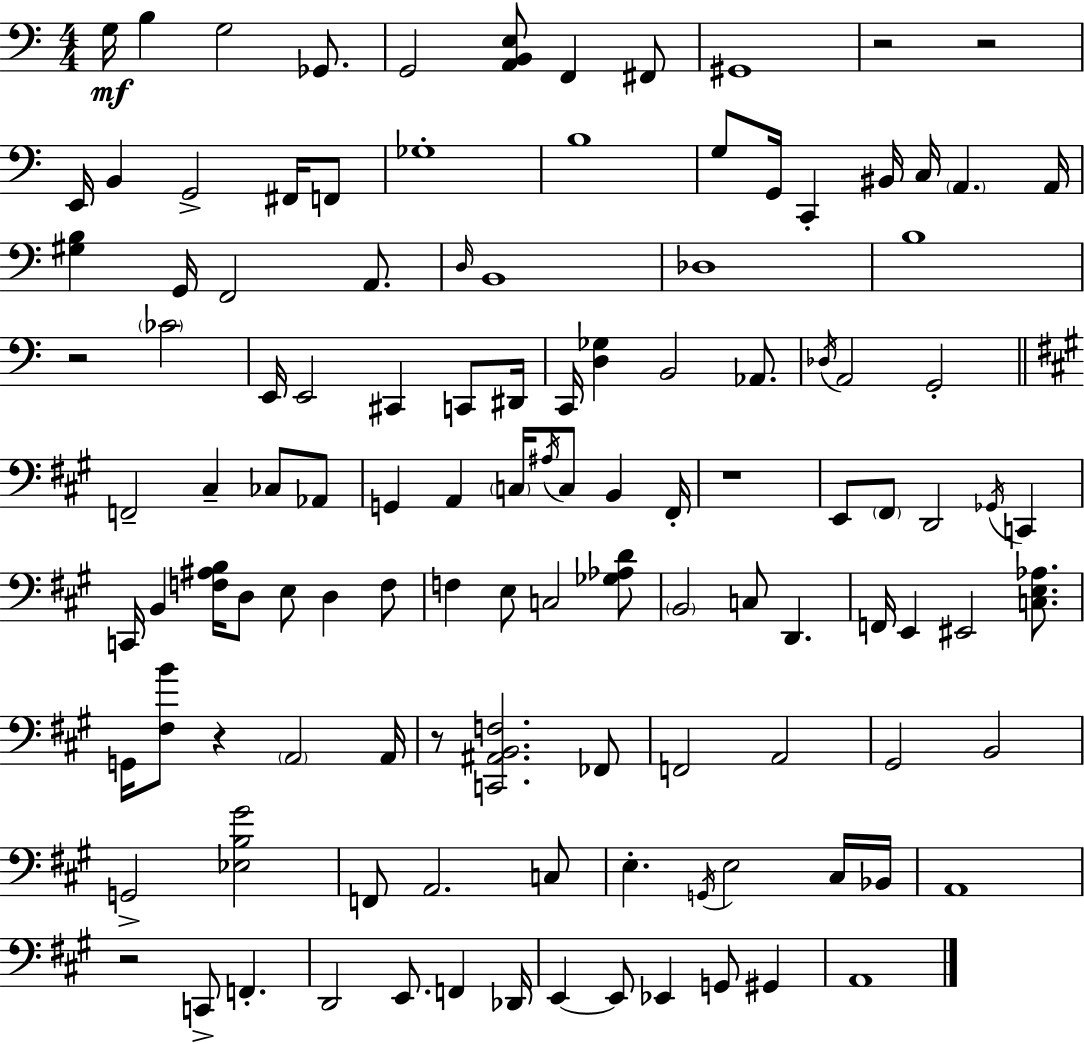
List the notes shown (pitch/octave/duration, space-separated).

G3/s B3/q G3/h Gb2/e. G2/h [A2,B2,E3]/e F2/q F#2/e G#2/w R/h R/h E2/s B2/q G2/h F#2/s F2/e Gb3/w B3/w G3/e G2/s C2/q B#2/s C3/s A2/q. A2/s [G#3,B3]/q G2/s F2/h A2/e. {D3/s} B2/w Db3/w B3/w R/h Cb4/h E2/s E2/h C#2/q C2/e D#2/s C2/s [D3,Gb3]/q B2/h Ab2/e. {Db3/s} A2/h G2/h F2/h C#3/q Cb3/e Ab2/e G2/q A2/q C3/s {A#3/s} C3/e B2/q F#2/s R/w E2/e F#2/e D2/h {Gb2/s} C2/q C2/s B2/q [F3,A#3,B3]/s D3/e E3/e D3/q F3/e F3/q E3/e C3/h [Gb3,Ab3,D4]/e B2/h C3/e D2/q. F2/s E2/q E#2/h [C3,E3,Ab3]/e. G2/s [F#3,B4]/e R/q A2/h A2/s R/e [C2,A#2,B2,F3]/h. Fb2/e F2/h A2/h G#2/h B2/h G2/h [Eb3,B3,G#4]/h F2/e A2/h. C3/e E3/q. {G2/s} E3/h C#3/s Bb2/s A2/w R/h C2/e F2/q. D2/h E2/e. F2/q Db2/s E2/q E2/e Eb2/q G2/e G#2/q A2/w